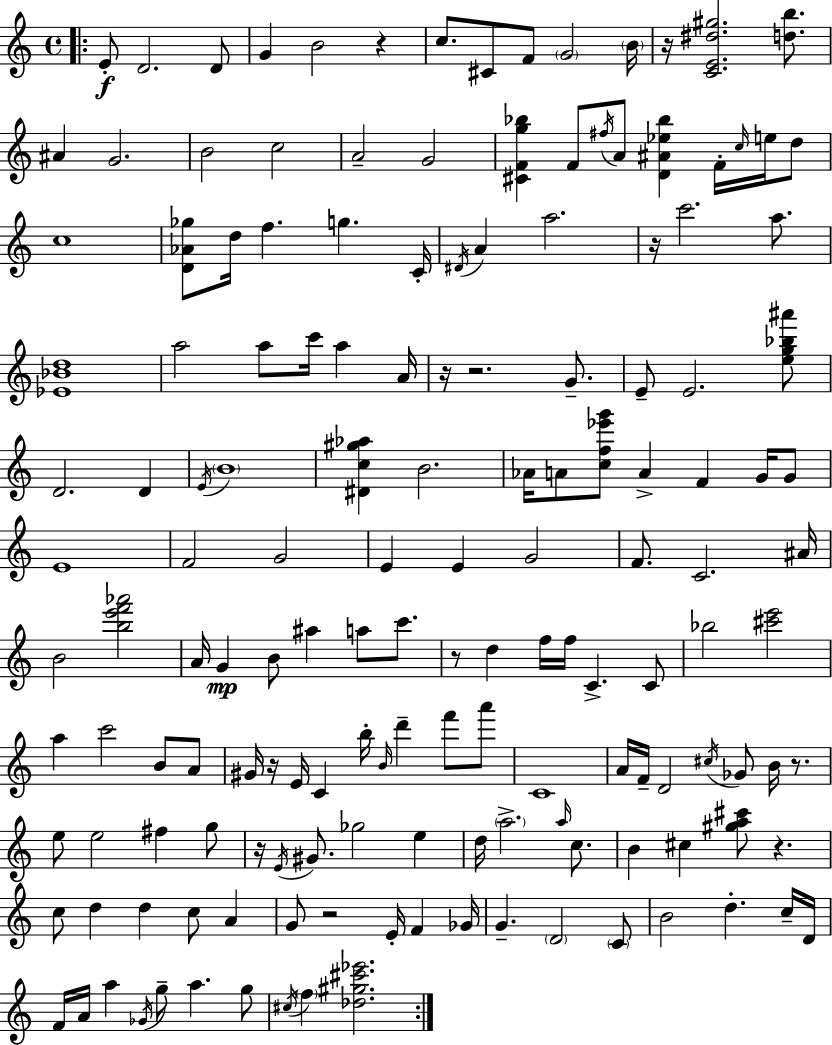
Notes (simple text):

E4/e D4/h. D4/e G4/q B4/h R/q C5/e. C#4/e F4/e G4/h B4/s R/s [C4,E4,D#5,G#5]/h. [D5,B5]/e. A#4/q G4/h. B4/h C5/h A4/h G4/h [C#4,F4,G5,Bb5]/q F4/e {F#5/s} A4/e [D4,A#4,Eb5,Bb5]/q F4/s {C5/s} E5/s D5/e C5/w [D4,Ab4,Gb5]/e D5/s F5/q. G5/q. C4/s {D#4/s} A4/q A5/h. R/s C6/h. A5/e. [Eb4,Bb4,D5]/w A5/h A5/e C6/s A5/q A4/s R/s R/h. G4/e. E4/e E4/h. [E5,G5,Bb5,A#6]/e D4/h. D4/q {E4/s} B4/w [D#4,C5,G#5,Ab5]/q B4/h. Ab4/s A4/e [C5,F5,Eb6,G6]/e A4/q F4/q G4/s G4/e E4/w F4/h G4/h E4/q E4/q G4/h F4/e. C4/h. A#4/s B4/h [B5,E6,F6,Ab6]/h A4/s G4/q B4/e A#5/q A5/e C6/e. R/e D5/q F5/s F5/s C4/q. C4/e Bb5/h [C#6,E6]/h A5/q C6/h B4/e A4/e G#4/s R/s E4/s C4/q B5/s {B4/s} D6/q F6/e A6/e C4/w A4/s F4/s D4/h {C#5/s} Gb4/e B4/s R/e. E5/e E5/h F#5/q G5/e R/s {E4/s} G#4/e. Gb5/h E5/q D5/s A5/h. {A5/s} C5/e. B4/q C#5/q [G#5,A5,C#6]/e R/q. C5/e D5/q D5/q C5/e A4/q G4/e R/h E4/s F4/q Gb4/s G4/q. D4/h C4/e B4/h D5/q. C5/s D4/s F4/s A4/s A5/q {Gb4/s} G5/e A5/q. G5/e {C#5/s} F5/q [Db5,G#5,C#6,Eb6]/h.